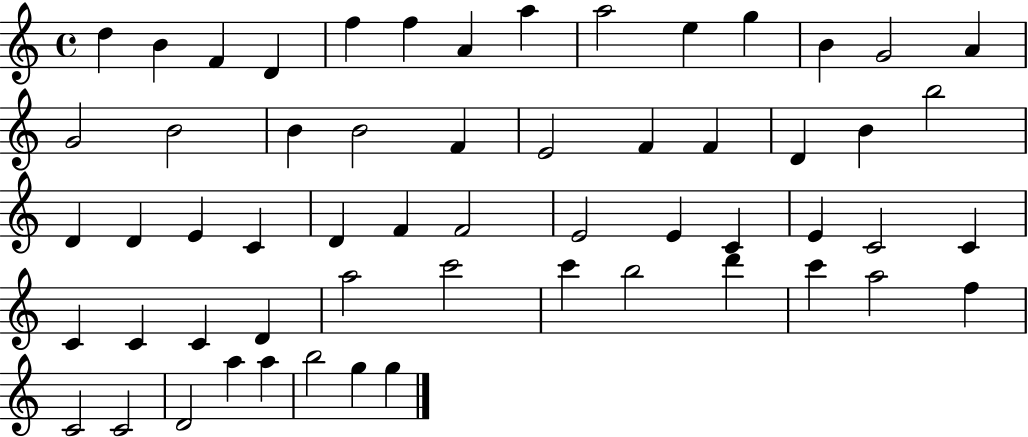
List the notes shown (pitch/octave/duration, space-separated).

D5/q B4/q F4/q D4/q F5/q F5/q A4/q A5/q A5/h E5/q G5/q B4/q G4/h A4/q G4/h B4/h B4/q B4/h F4/q E4/h F4/q F4/q D4/q B4/q B5/h D4/q D4/q E4/q C4/q D4/q F4/q F4/h E4/h E4/q C4/q E4/q C4/h C4/q C4/q C4/q C4/q D4/q A5/h C6/h C6/q B5/h D6/q C6/q A5/h F5/q C4/h C4/h D4/h A5/q A5/q B5/h G5/q G5/q